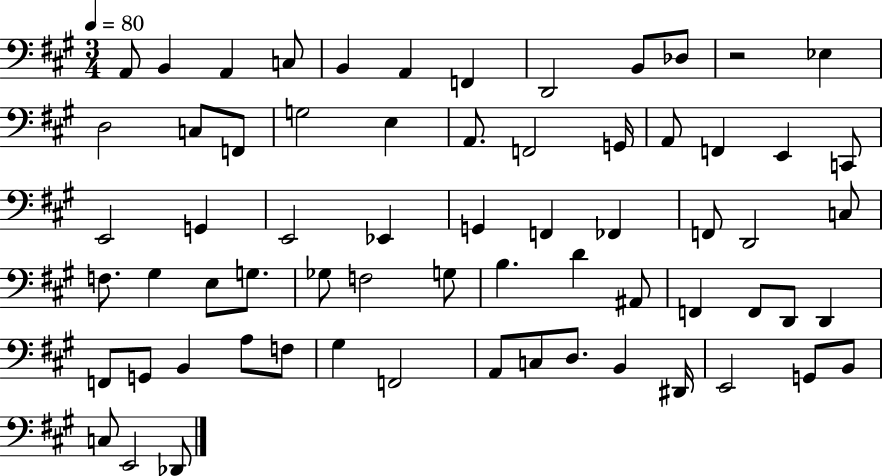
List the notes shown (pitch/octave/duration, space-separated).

A2/e B2/q A2/q C3/e B2/q A2/q F2/q D2/h B2/e Db3/e R/h Eb3/q D3/h C3/e F2/e G3/h E3/q A2/e. F2/h G2/s A2/e F2/q E2/q C2/e E2/h G2/q E2/h Eb2/q G2/q F2/q Fb2/q F2/e D2/h C3/e F3/e. G#3/q E3/e G3/e. Gb3/e F3/h G3/e B3/q. D4/q A#2/e F2/q F2/e D2/e D2/q F2/e G2/e B2/q A3/e F3/e G#3/q F2/h A2/e C3/e D3/e. B2/q D#2/s E2/h G2/e B2/e C3/e E2/h Db2/e